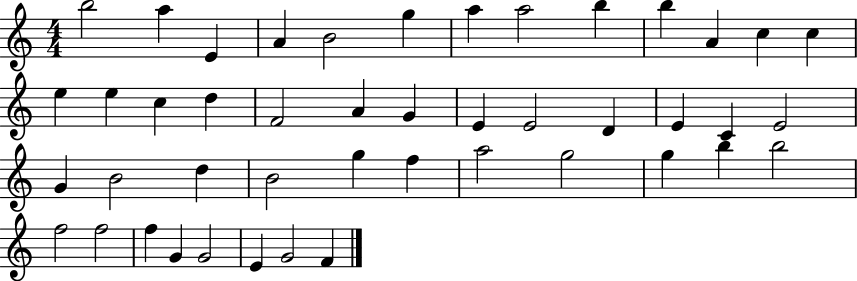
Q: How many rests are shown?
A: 0